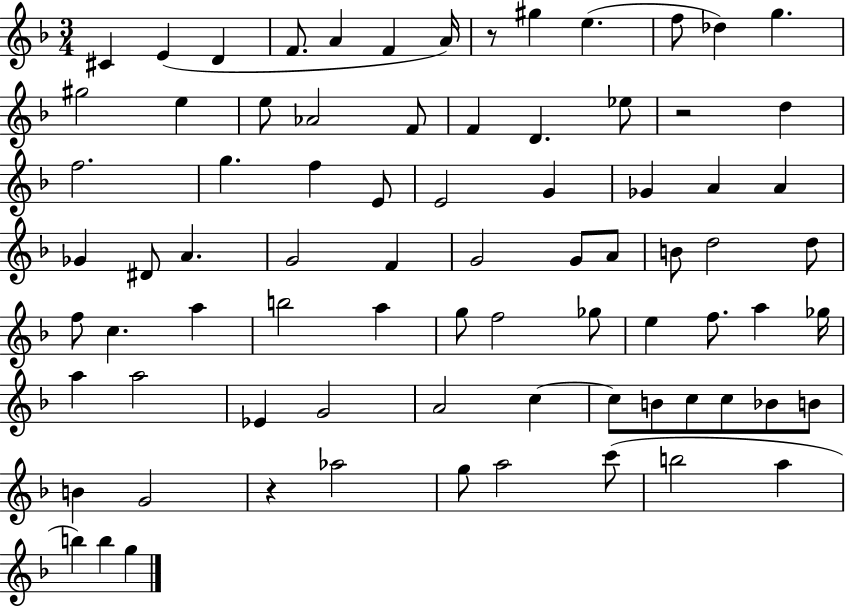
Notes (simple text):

C#4/q E4/q D4/q F4/e. A4/q F4/q A4/s R/e G#5/q E5/q. F5/e Db5/q G5/q. G#5/h E5/q E5/e Ab4/h F4/e F4/q D4/q. Eb5/e R/h D5/q F5/h. G5/q. F5/q E4/e E4/h G4/q Gb4/q A4/q A4/q Gb4/q D#4/e A4/q. G4/h F4/q G4/h G4/e A4/e B4/e D5/h D5/e F5/e C5/q. A5/q B5/h A5/q G5/e F5/h Gb5/e E5/q F5/e. A5/q Gb5/s A5/q A5/h Eb4/q G4/h A4/h C5/q C5/e B4/e C5/e C5/e Bb4/e B4/e B4/q G4/h R/q Ab5/h G5/e A5/h C6/e B5/h A5/q B5/q B5/q G5/q